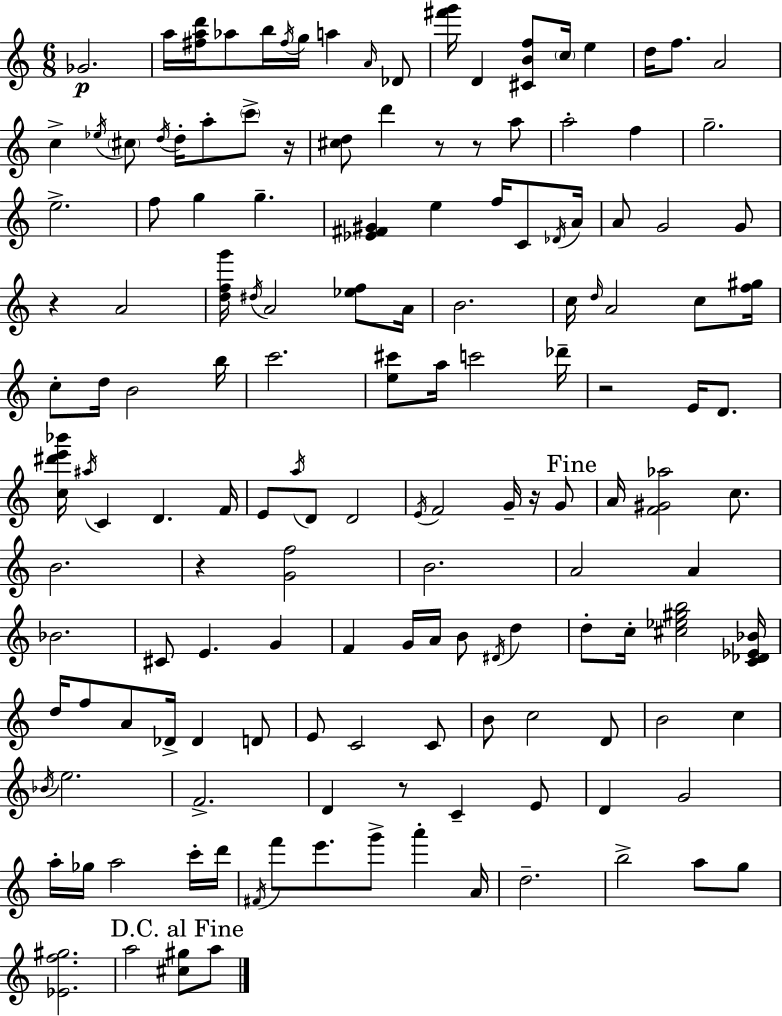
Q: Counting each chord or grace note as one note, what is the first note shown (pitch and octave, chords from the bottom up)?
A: Gb4